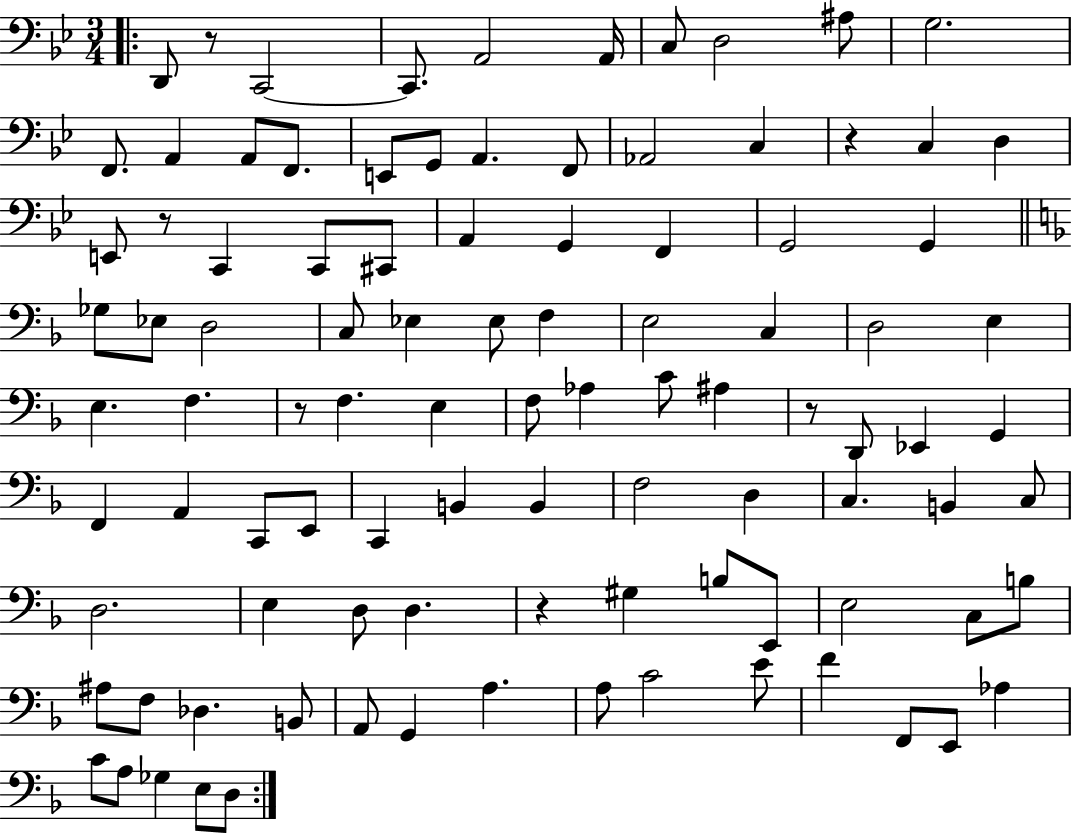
{
  \clef bass
  \numericTimeSignature
  \time 3/4
  \key bes \major
  \repeat volta 2 { \bar ".|:" d,8 r8 c,2~ | c,8. a,2 a,16 | c8 d2 ais8 | g2. | \break f,8. a,4 a,8 f,8. | e,8 g,8 a,4. f,8 | aes,2 c4 | r4 c4 d4 | \break e,8 r8 c,4 c,8 cis,8 | a,4 g,4 f,4 | g,2 g,4 | \bar "||" \break \key f \major ges8 ees8 d2 | c8 ees4 ees8 f4 | e2 c4 | d2 e4 | \break e4. f4. | r8 f4. e4 | f8 aes4 c'8 ais4 | r8 d,8 ees,4 g,4 | \break f,4 a,4 c,8 e,8 | c,4 b,4 b,4 | f2 d4 | c4. b,4 c8 | \break d2. | e4 d8 d4. | r4 gis4 b8 e,8 | e2 c8 b8 | \break ais8 f8 des4. b,8 | a,8 g,4 a4. | a8 c'2 e'8 | f'4 f,8 e,8 aes4 | \break c'8 a8 ges4 e8 d8 | }
}